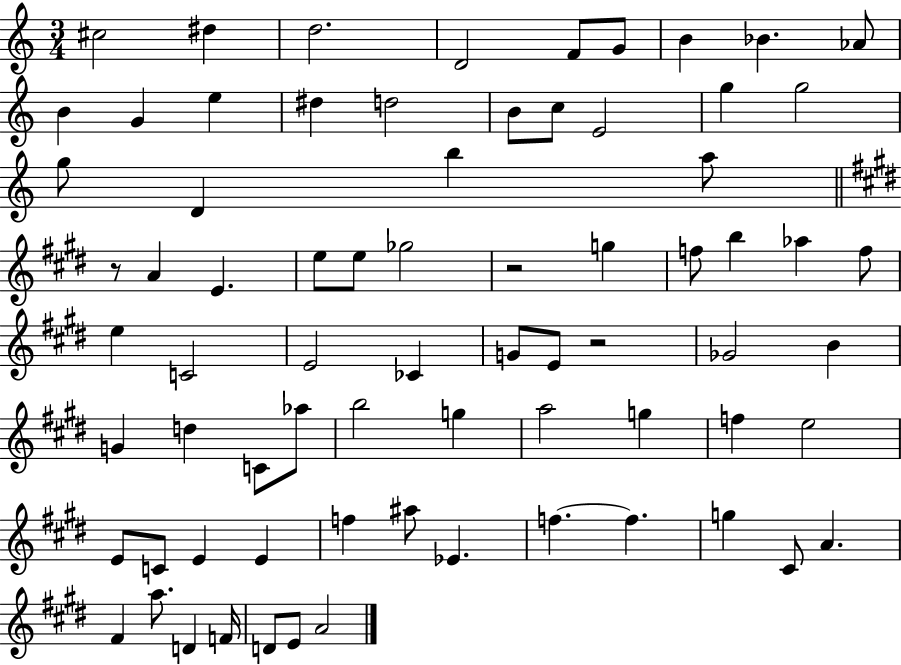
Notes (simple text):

C#5/h D#5/q D5/h. D4/h F4/e G4/e B4/q Bb4/q. Ab4/e B4/q G4/q E5/q D#5/q D5/h B4/e C5/e E4/h G5/q G5/h G5/e D4/q B5/q A5/e R/e A4/q E4/q. E5/e E5/e Gb5/h R/h G5/q F5/e B5/q Ab5/q F5/e E5/q C4/h E4/h Cb4/q G4/e E4/e R/h Gb4/h B4/q G4/q D5/q C4/e Ab5/e B5/h G5/q A5/h G5/q F5/q E5/h E4/e C4/e E4/q E4/q F5/q A#5/e Eb4/q. F5/q. F5/q. G5/q C#4/e A4/q. F#4/q A5/e. D4/q F4/s D4/e E4/e A4/h